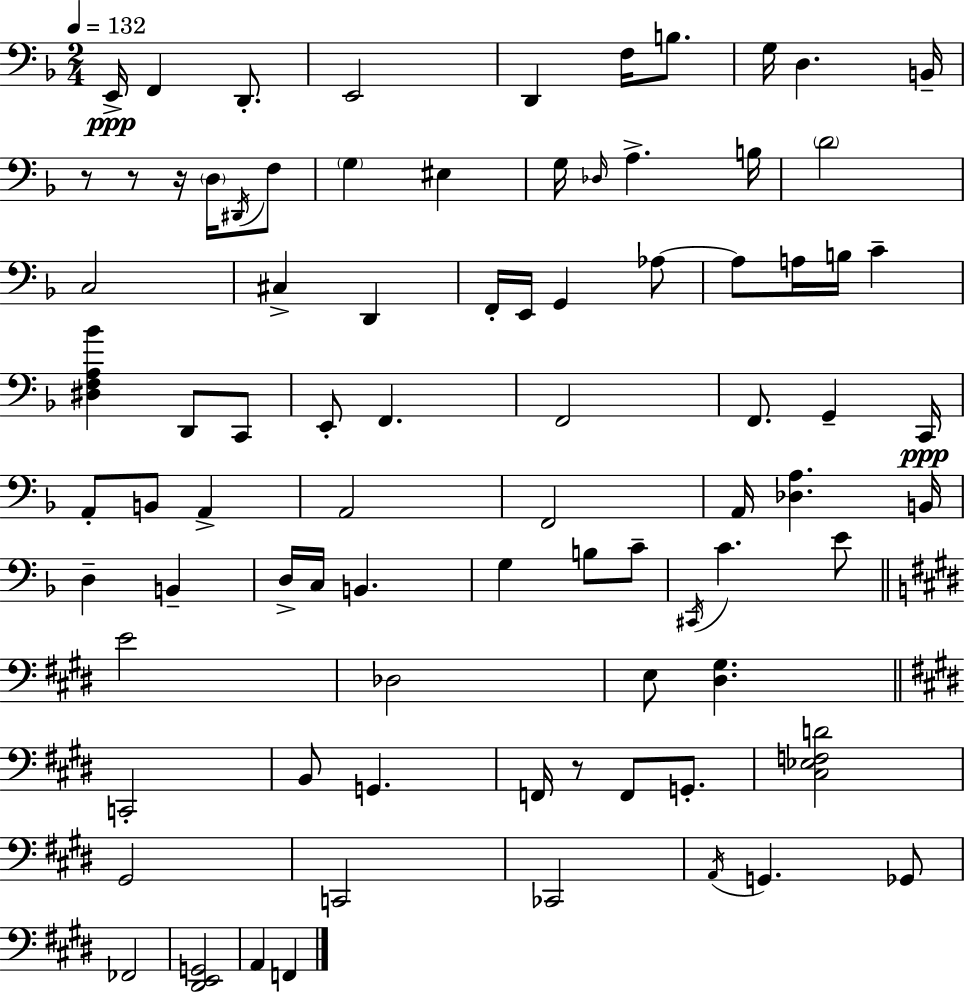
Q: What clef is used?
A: bass